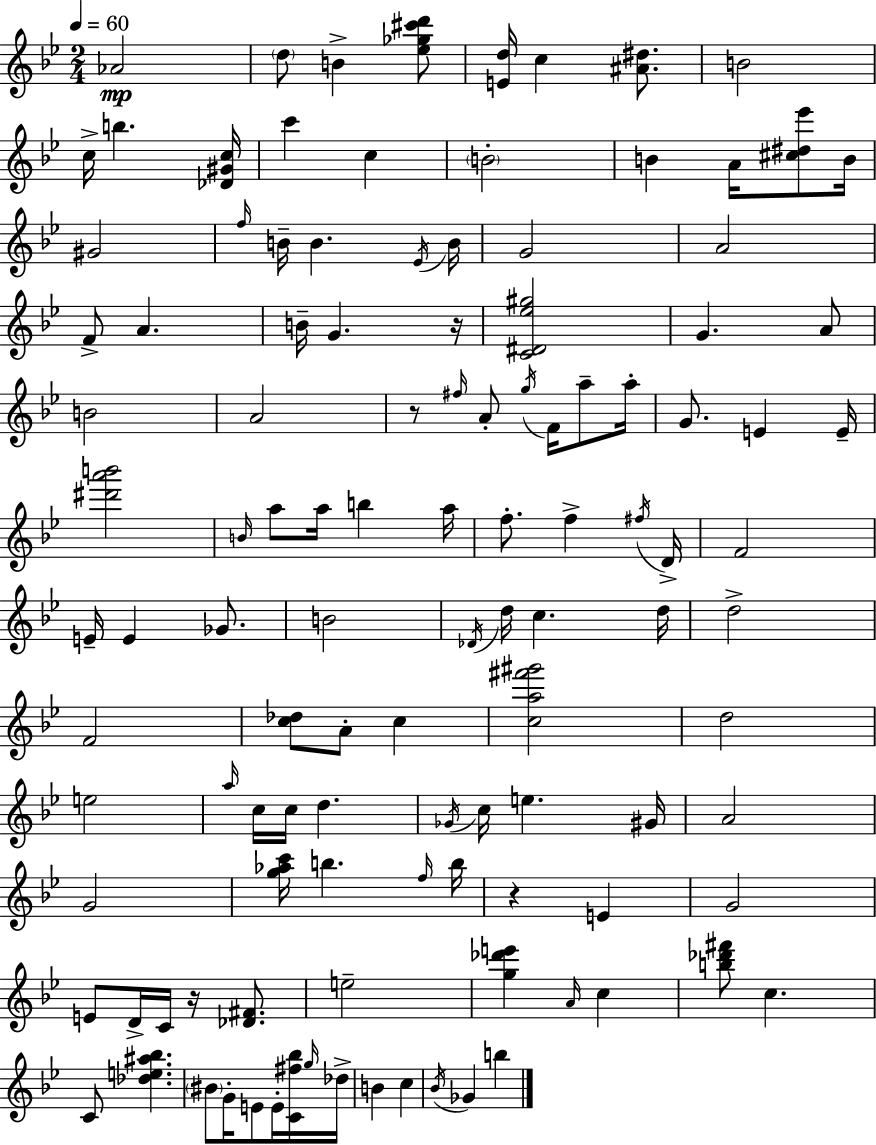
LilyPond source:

{
  \clef treble
  \numericTimeSignature
  \time 2/4
  \key bes \major
  \tempo 4 = 60
  aes'2\mp | \parenthesize d''8 b'4-> <ees'' ges'' cis''' d'''>8 | <e' d''>16 c''4 <ais' dis''>8. | b'2 | \break c''16-> b''4. <des' gis' c''>16 | c'''4 c''4 | \parenthesize b'2-. | b'4 a'16 <cis'' dis'' ees'''>8 b'16 | \break gis'2 | \grace { f''16 } b'16-- b'4. \acciaccatura { ees'16 } b'16 | g'2 | a'2 | \break f'8-> a'4. | b'16-- g'4. r16 | <c' dis' ees'' gis''>2 | g'4. a'8 | \break b'2 | a'2 | r8 \grace { fis''16 } a'8-. \acciaccatura { g''16 } f'16 a''8-- a''16-. | g'8. e'4 e'16-- | \break <dis''' a''' b'''>2 | \grace { b'16 } a''8 a''16 b''4 a''16 | f''8.-. f''4-> \acciaccatura { fis''16 } d'16-> | f'2 | \break e'16-- e'4 ges'8. | b'2 | \acciaccatura { des'16 } d''16 c''4. d''16 | d''2-> | \break f'2 | <c'' des''>8 a'8-. c''4 | <c'' a'' fis''' gis'''>2 | d''2 | \break e''2 | \grace { a''16 } c''16 c''16 d''4. | \acciaccatura { ges'16 } c''16 e''4. gis'16 | a'2 | \break g'2 | <g'' aes'' c'''>16 b''4. \grace { f''16 } b''16 | r4 e'4 | g'2 | \break e'8 d'16-> c'16 r16 <des' fis'>8. | e''2-- | <g'' des''' e'''>4 \grace { a'16 } c''4 | <b'' des''' fis'''>8 c''4. | \break c'8 <des'' e'' ais'' bes''>4. | \parenthesize bis'8 g'16-. e'8 e'16-. <c' fis'' bes''>16 \grace { g''16 } des''16-> | b'4 c''4 | \acciaccatura { bes'16 } ges'4 b''4 | \break \bar "|."
}